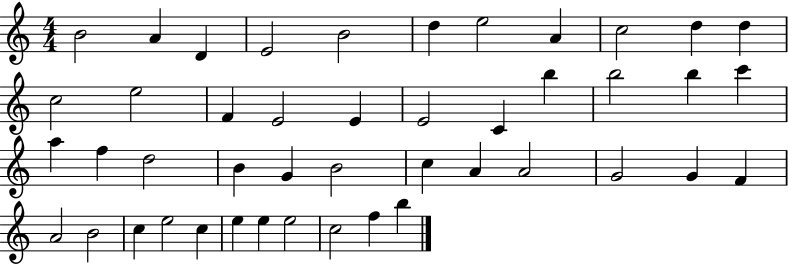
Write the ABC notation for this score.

X:1
T:
M:4/4
L:1/8
K:C
B4 A2 D2 | E4 B4 | d2 e4 A2 | c4 d2 d2 |
c4 e4 | F2 E4 E2 | E4 C2 b2 | b4 b2 c'2 |
a2 f2 d4 | B2 G2 B4 | c2 A2 A4 | G4 G2 F2 |
A4 B4 | c2 e4 c2 | e2 e2 e4 | c4 f2 b2 |]